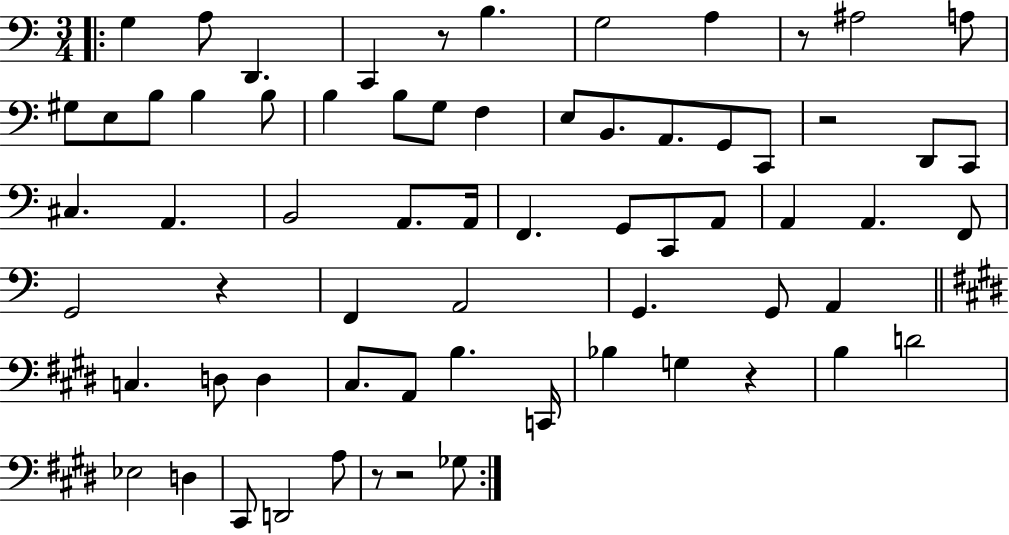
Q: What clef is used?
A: bass